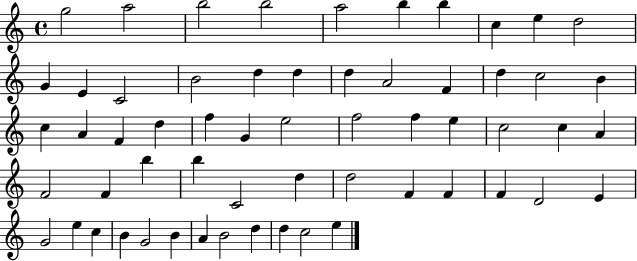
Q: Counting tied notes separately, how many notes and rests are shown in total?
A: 59